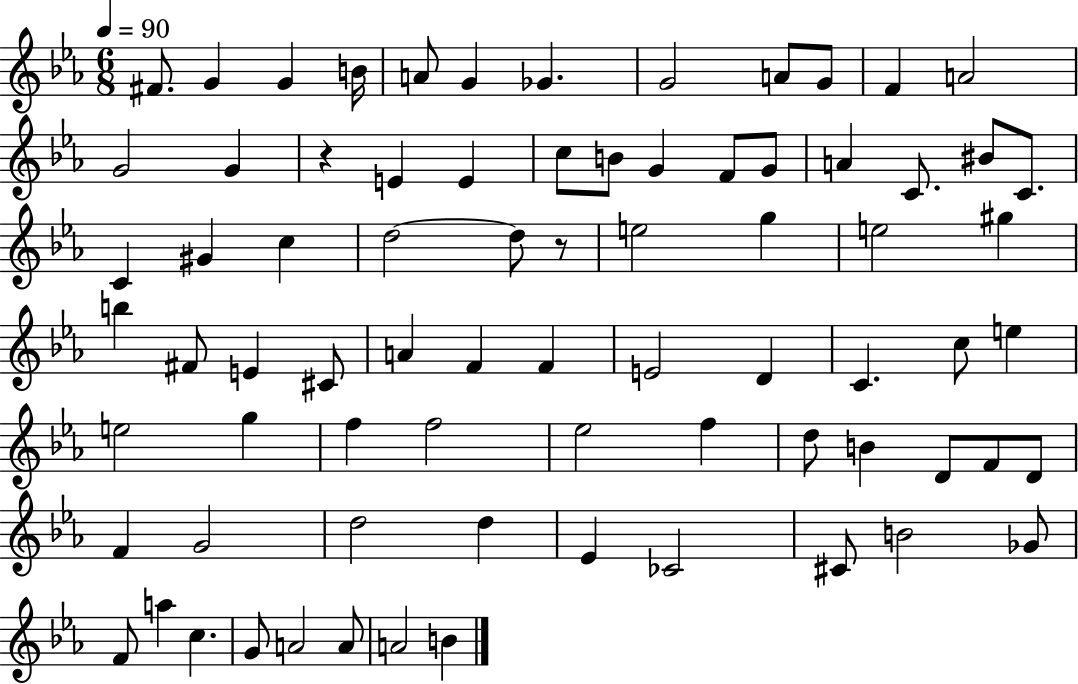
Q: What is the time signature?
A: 6/8